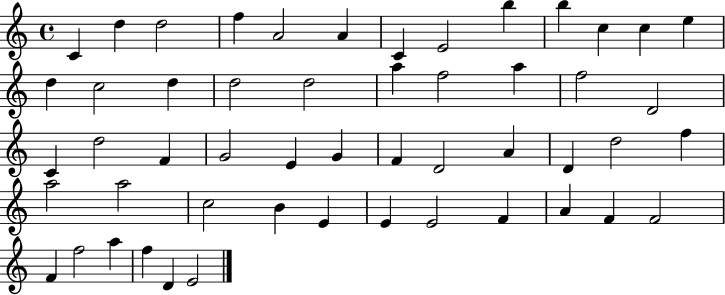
X:1
T:
M:C
L:1/8
K:C
C2 d2 d4 | f2 A4 A2 | C2 E4 b2 | b2 c2 c2 e2 |
d2 c4 d2 | d4 d4 | a2 f4 a2 | f4 D4 |
C2 d4 F2 | G4 E2 G2 | F2 D4 A2 | D2 d4 f2 |
a4 a4 | c4 B2 E2 | E2 E4 F2 | A2 F2 F4 |
F2 f4 a2 | f2 D2 E4 |]